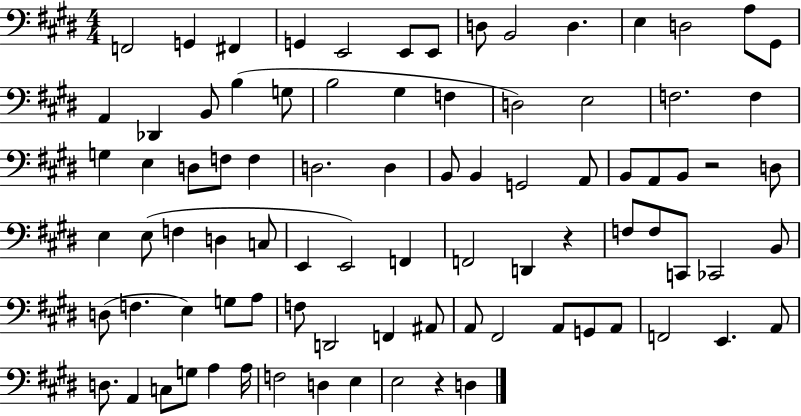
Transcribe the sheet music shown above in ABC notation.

X:1
T:
M:4/4
L:1/8
K:E clef=bass
=F,,4 =G,,2 ^F,,2 | =G,,2 E,,4 E,, E,, | =D, B,,4 =D,3 | E,2 =D,4 A, G,, |
A,,2 _D,,2 B,, (B,2 =G, | B,4 G,2 =F,2 | =D,4) E,4 | =F,6 =F,2 |
=G,2 E,2 =D, =F, =F,2 | =D,6 =D,2 | B,, B,,2 =G,,4 A,, | B,, A,, B,, z4 =D, |
E,2 (E, =F,2 =D,2 =C, | E,,2 E,,4) =F,,2 | =F,,4 =D,,2 z2 | =F, =F, =C,, _C,,4 B,, |
(=D, =F,3 E,2) =G, A, | =F, =D,,4 =F,,2 ^A,, | A,, F,,4 A,, =G,, A,, | =F,,4 E,,3 A,, |
=D,3/2 A,,2 =C, =G, A,2 A,/2 | =F,4 =D,2 E,2 | E,4 z2 =D,2 |]